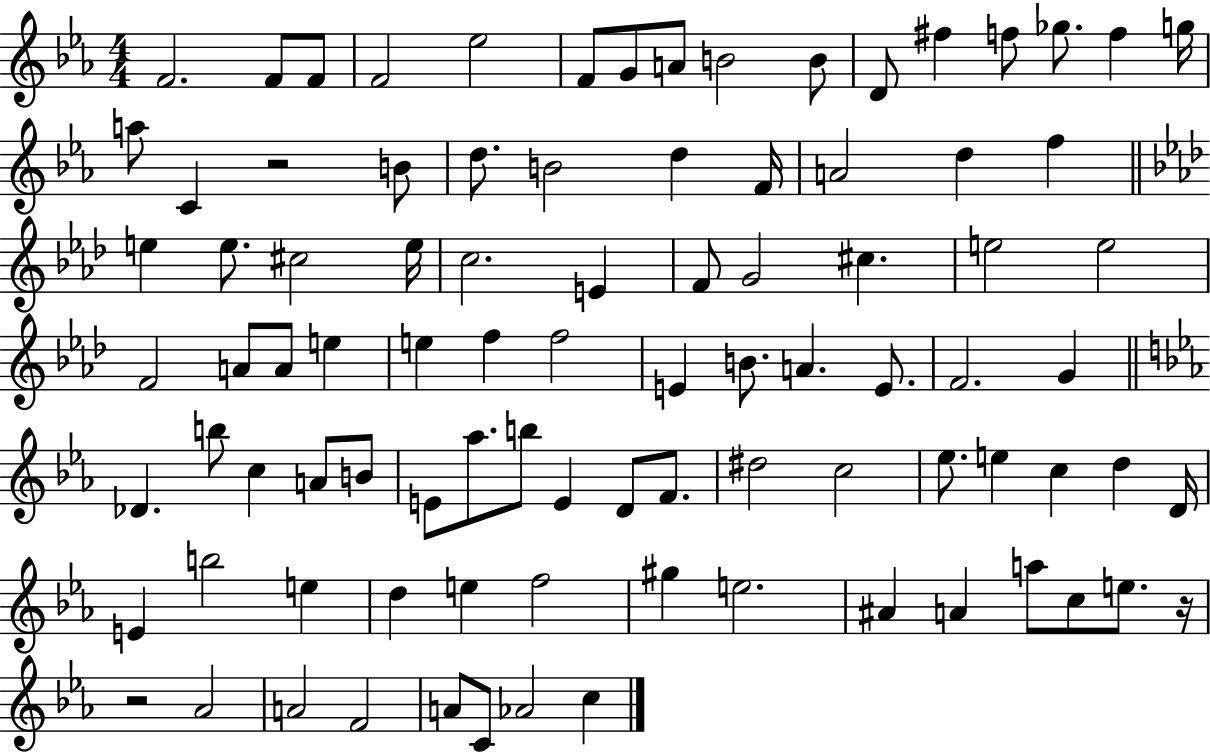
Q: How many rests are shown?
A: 3